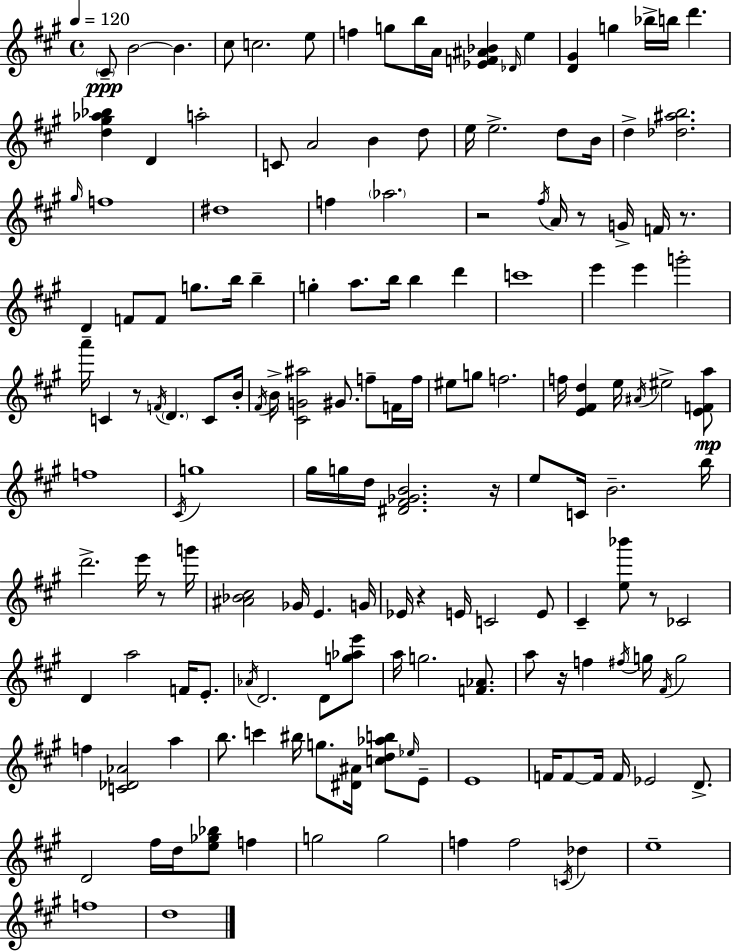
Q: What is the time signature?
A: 4/4